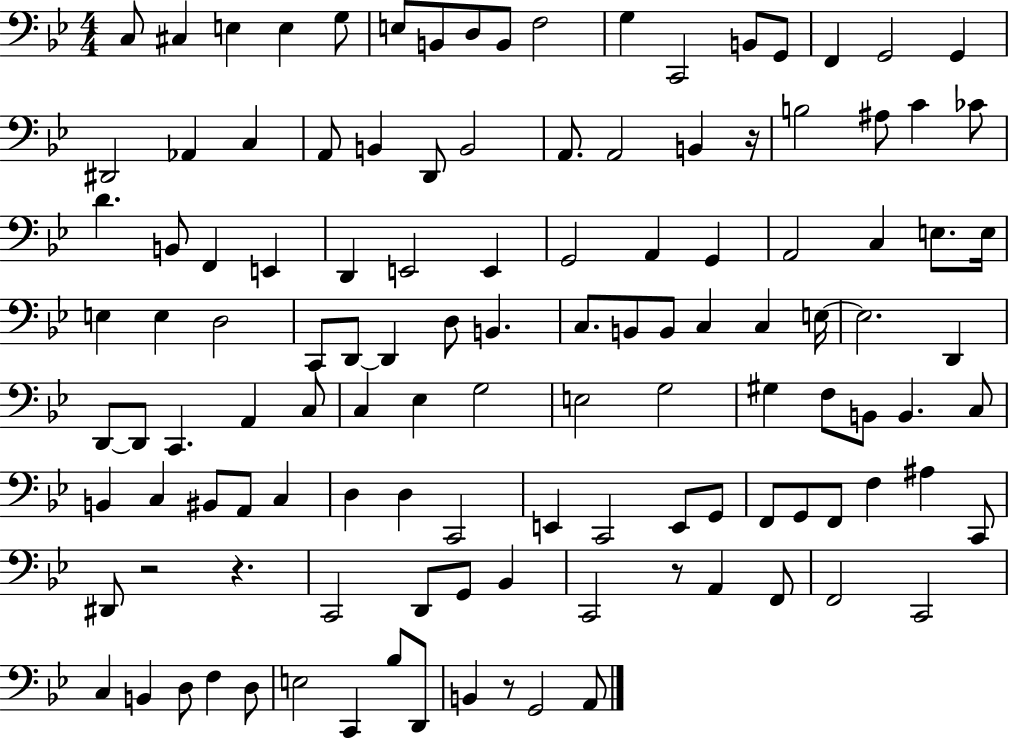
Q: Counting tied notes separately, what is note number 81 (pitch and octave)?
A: C3